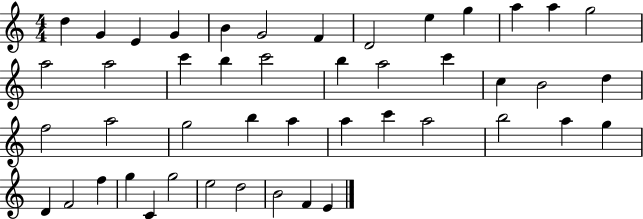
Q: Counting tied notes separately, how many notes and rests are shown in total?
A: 46